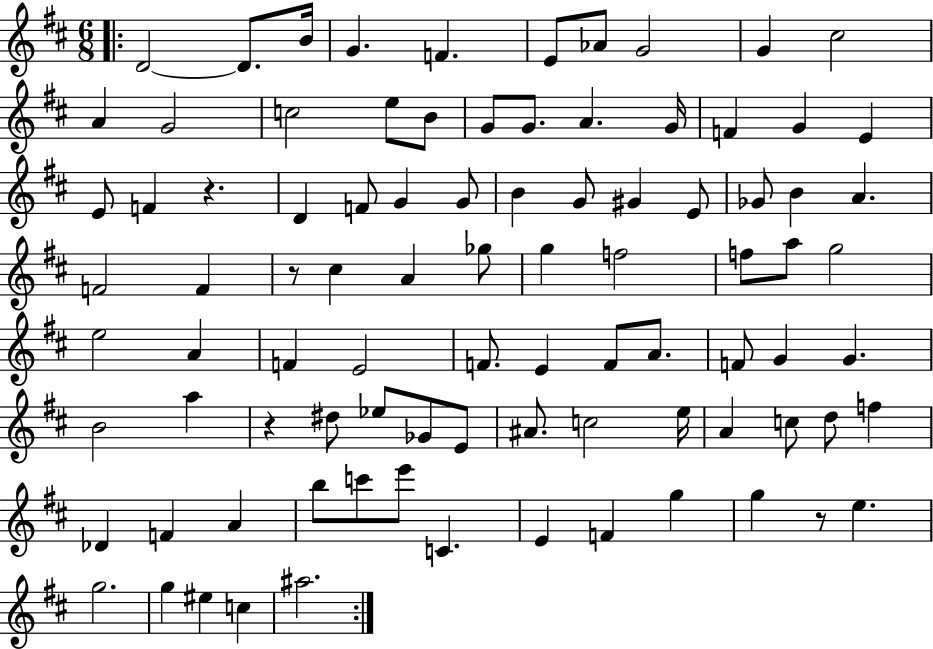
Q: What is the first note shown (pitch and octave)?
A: D4